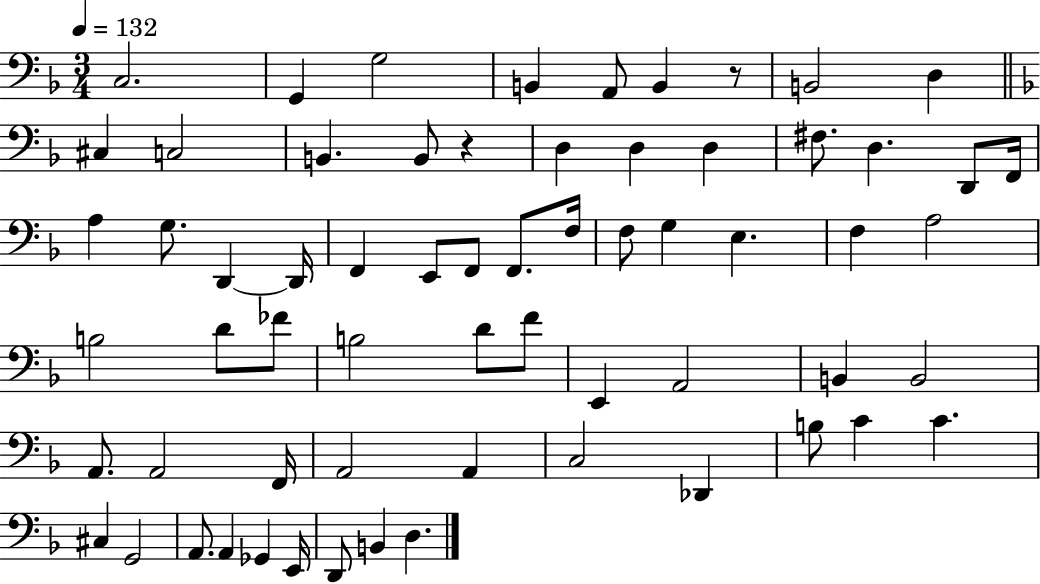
C3/h. G2/q G3/h B2/q A2/e B2/q R/e B2/h D3/q C#3/q C3/h B2/q. B2/e R/q D3/q D3/q D3/q F#3/e. D3/q. D2/e F2/s A3/q G3/e. D2/q D2/s F2/q E2/e F2/e F2/e. F3/s F3/e G3/q E3/q. F3/q A3/h B3/h D4/e Fb4/e B3/h D4/e F4/e E2/q A2/h B2/q B2/h A2/e. A2/h F2/s A2/h A2/q C3/h Db2/q B3/e C4/q C4/q. C#3/q G2/h A2/e. A2/q Gb2/q E2/s D2/e B2/q D3/q.